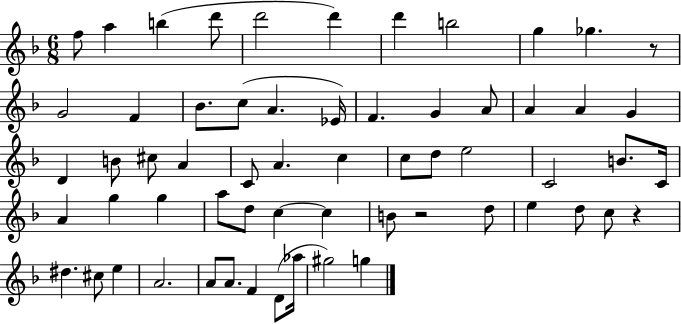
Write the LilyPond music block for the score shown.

{
  \clef treble
  \numericTimeSignature
  \time 6/8
  \key f \major
  f''8 a''4 b''4( d'''8 | d'''2 d'''4) | d'''4 b''2 | g''4 ges''4. r8 | \break g'2 f'4 | bes'8. c''8( a'4. ees'16) | f'4. g'4 a'8 | a'4 a'4 g'4 | \break d'4 b'8 cis''8 a'4 | c'8 a'4. c''4 | c''8 d''8 e''2 | c'2 b'8. c'16 | \break a'4 g''4 g''4 | a''8 d''8 c''4~ c''4 | b'8 r2 d''8 | e''4 d''8 c''8 r4 | \break dis''4. cis''8 e''4 | a'2. | a'8 a'8. f'4 d'8( aes''16 | gis''2) g''4 | \break \bar "|."
}